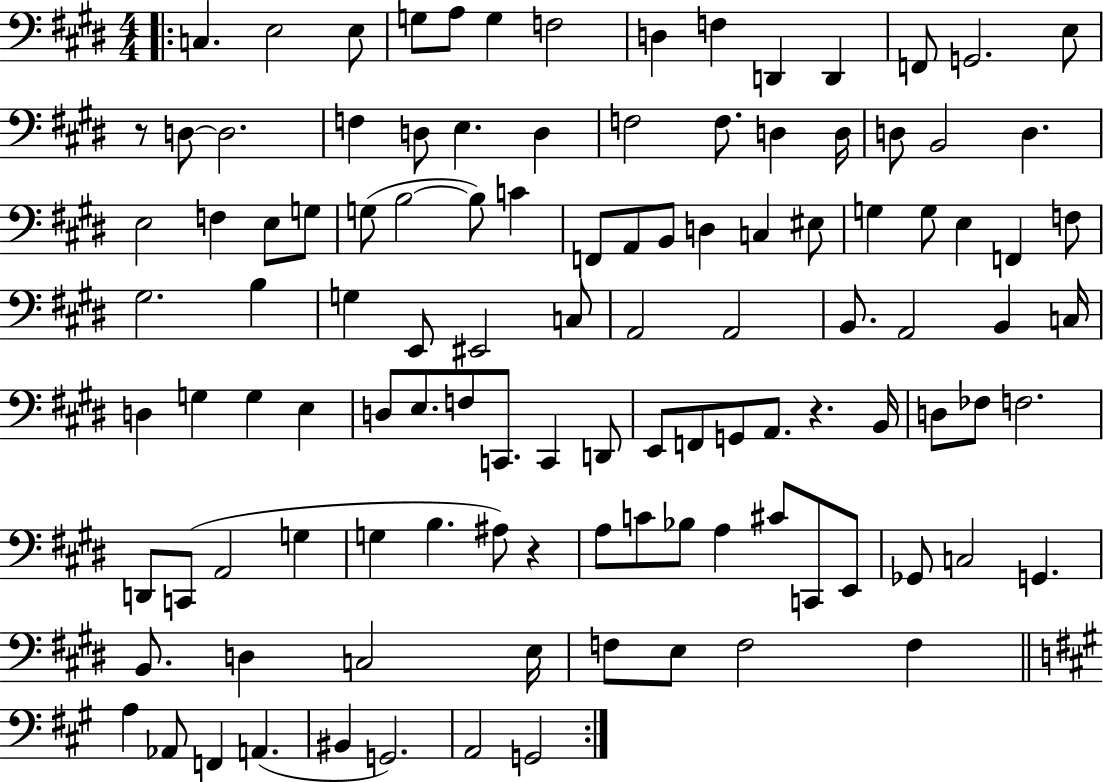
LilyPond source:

{
  \clef bass
  \numericTimeSignature
  \time 4/4
  \key e \major
  \repeat volta 2 { \bar ".|:" c4. e2 e8 | g8 a8 g4 f2 | d4 f4 d,4 d,4 | f,8 g,2. e8 | \break r8 d8~ d2. | f4 d8 e4. d4 | f2 f8. d4 d16 | d8 b,2 d4. | \break e2 f4 e8 g8 | g8( b2~ b8) c'4 | f,8 a,8 b,8 d4 c4 eis8 | g4 g8 e4 f,4 f8 | \break gis2. b4 | g4 e,8 eis,2 c8 | a,2 a,2 | b,8. a,2 b,4 c16 | \break d4 g4 g4 e4 | d8 e8. f8 c,8. c,4 d,8 | e,8 f,8 g,8 a,8. r4. b,16 | d8 fes8 f2. | \break d,8 c,8( a,2 g4 | g4 b4. ais8) r4 | a8 c'8 bes8 a4 cis'8 c,8 e,8 | ges,8 c2 g,4. | \break b,8. d4 c2 e16 | f8 e8 f2 f4 | \bar "||" \break \key a \major a4 aes,8 f,4 a,4.( | bis,4 g,2.) | a,2 g,2 | }
}